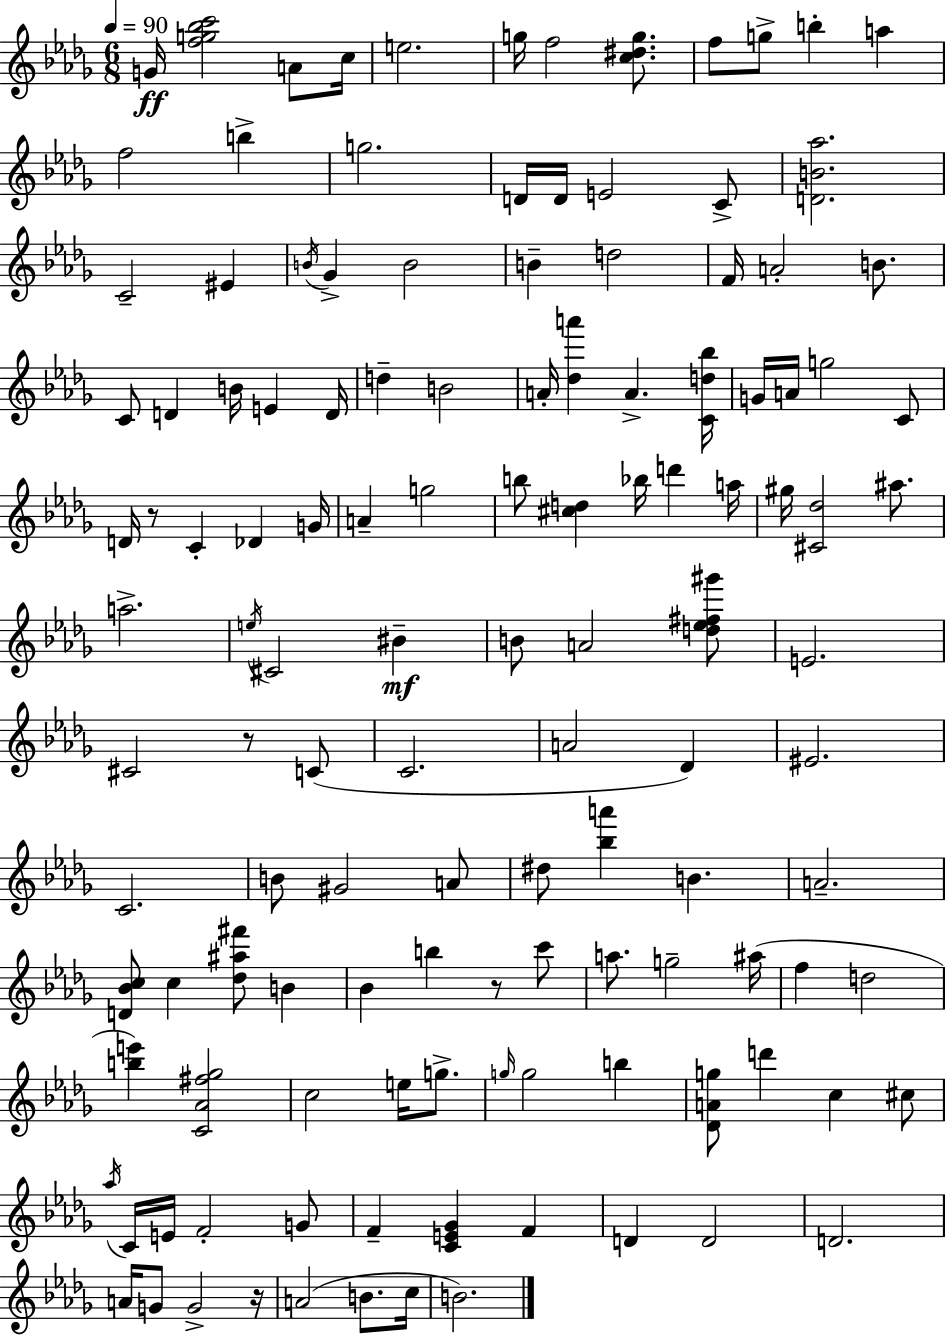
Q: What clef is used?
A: treble